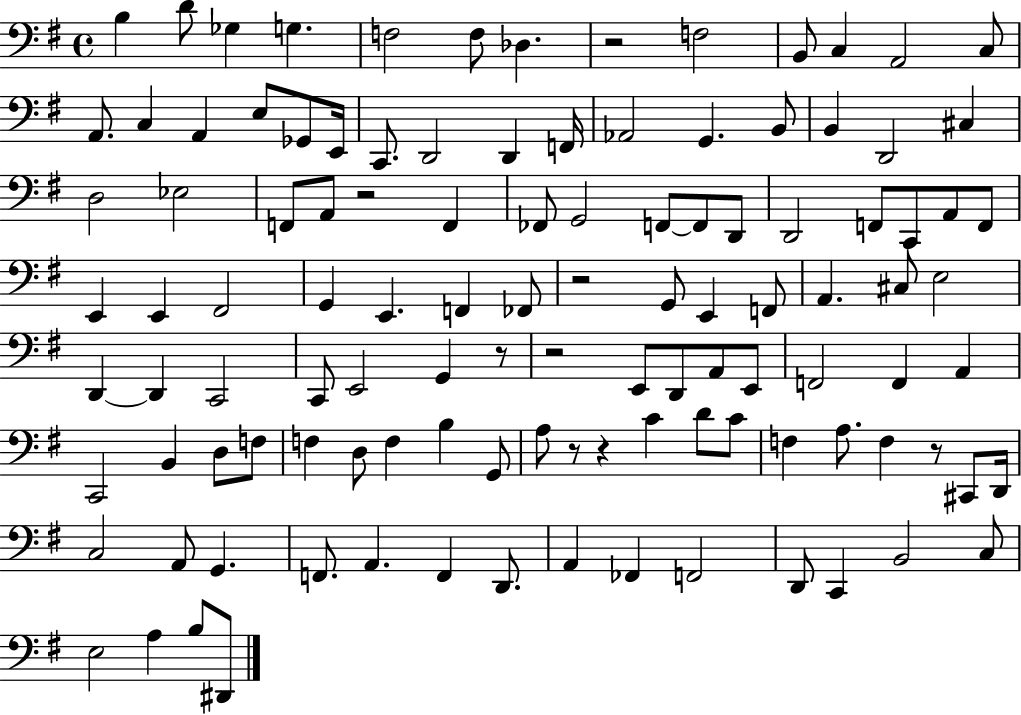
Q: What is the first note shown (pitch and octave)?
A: B3